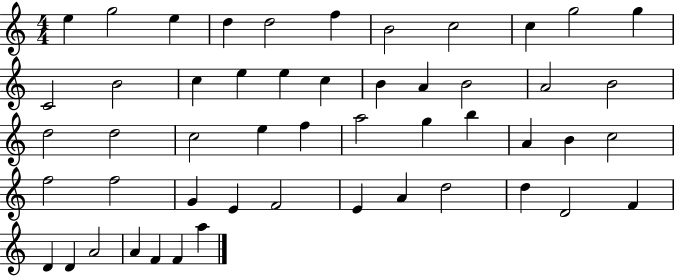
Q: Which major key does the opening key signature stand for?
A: C major